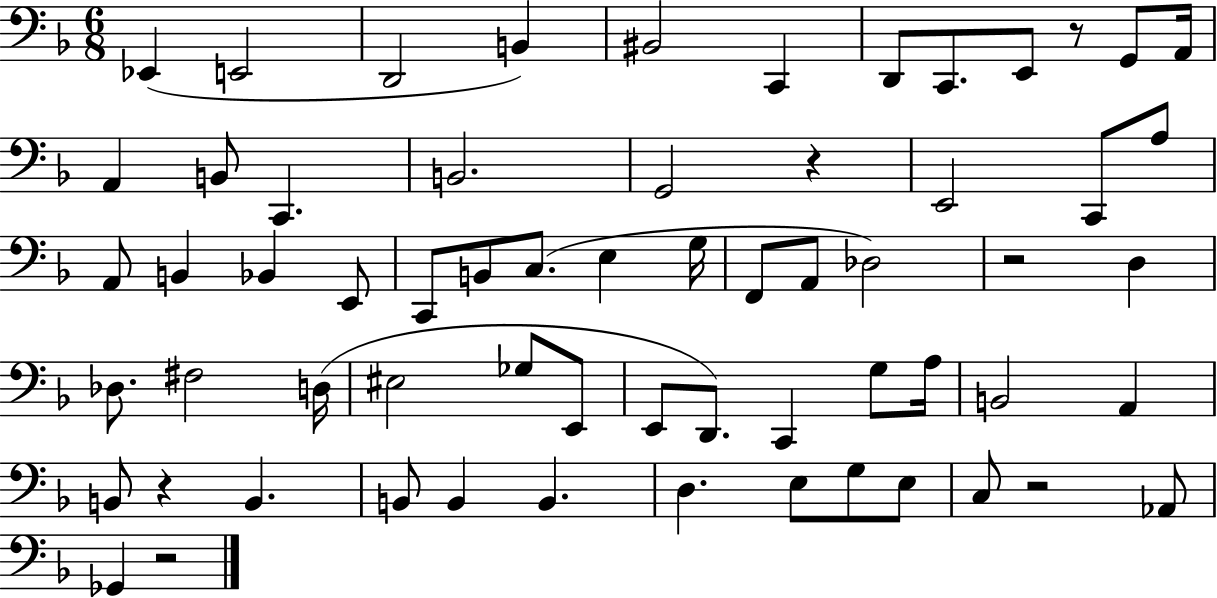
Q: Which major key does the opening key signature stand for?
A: F major